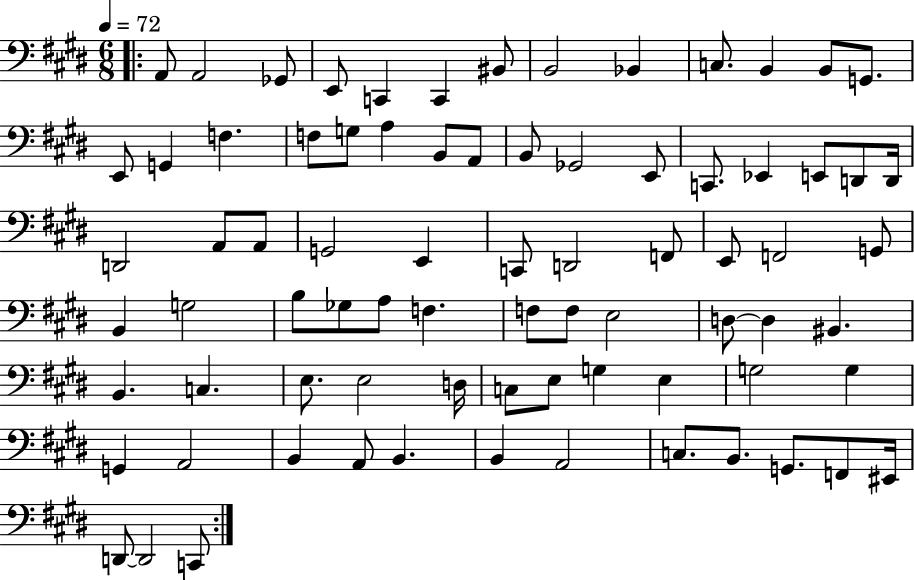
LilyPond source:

{
  \clef bass
  \numericTimeSignature
  \time 6/8
  \key e \major
  \tempo 4 = 72
  \repeat volta 2 { \bar ".|:" a,8 a,2 ges,8 | e,8 c,4 c,4 bis,8 | b,2 bes,4 | c8. b,4 b,8 g,8. | \break e,8 g,4 f4. | f8 g8 a4 b,8 a,8 | b,8 ges,2 e,8 | c,8. ees,4 e,8 d,8 d,16 | \break d,2 a,8 a,8 | g,2 e,4 | c,8 d,2 f,8 | e,8 f,2 g,8 | \break b,4 g2 | b8 ges8 a8 f4. | f8 f8 e2 | d8~ d4 bis,4. | \break b,4. c4. | e8. e2 d16 | c8 e8 g4 e4 | g2 g4 | \break g,4 a,2 | b,4 a,8 b,4. | b,4 a,2 | c8. b,8. g,8. f,8 eis,16 | \break d,8~ d,2 c,8 | }
}